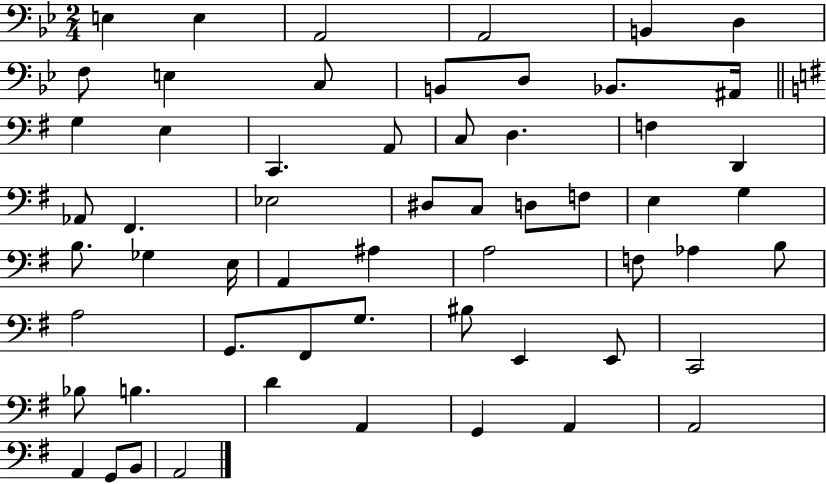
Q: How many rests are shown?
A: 0